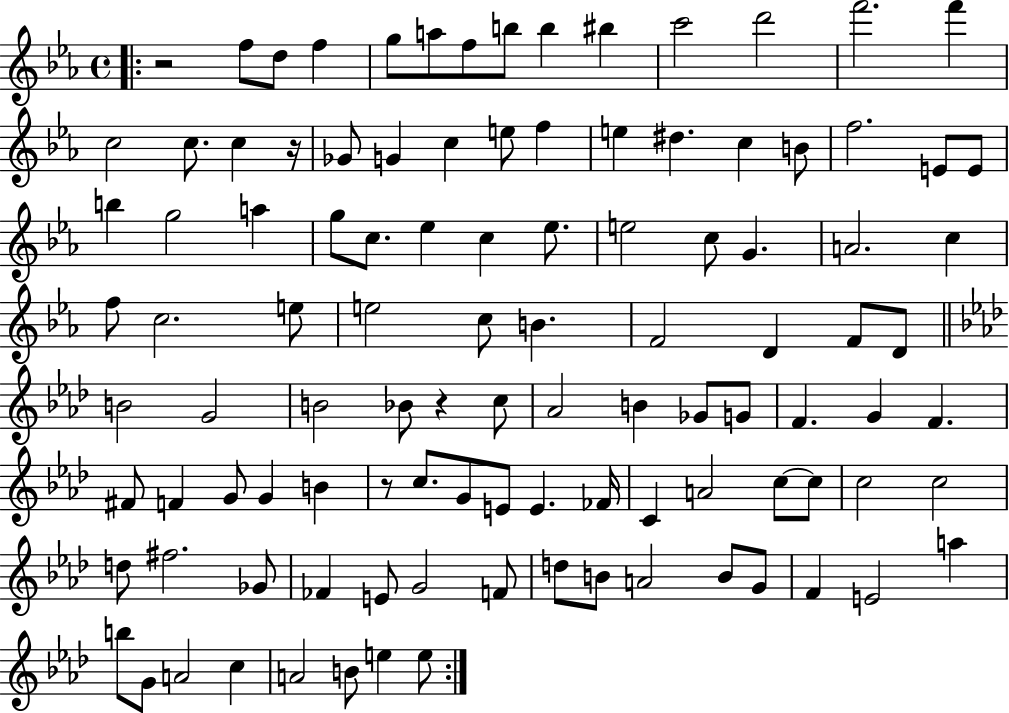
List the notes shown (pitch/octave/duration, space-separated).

R/h F5/e D5/e F5/q G5/e A5/e F5/e B5/e B5/q B#5/q C6/h D6/h F6/h. F6/q C5/h C5/e. C5/q R/s Gb4/e G4/q C5/q E5/e F5/q E5/q D#5/q. C5/q B4/e F5/h. E4/e E4/e B5/q G5/h A5/q G5/e C5/e. Eb5/q C5/q Eb5/e. E5/h C5/e G4/q. A4/h. C5/q F5/e C5/h. E5/e E5/h C5/e B4/q. F4/h D4/q F4/e D4/e B4/h G4/h B4/h Bb4/e R/q C5/e Ab4/h B4/q Gb4/e G4/e F4/q. G4/q F4/q. F#4/e F4/q G4/e G4/q B4/q R/e C5/e. G4/e E4/e E4/q. Fb4/s C4/q A4/h C5/e C5/e C5/h C5/h D5/e F#5/h. Gb4/e Fb4/q E4/e G4/h F4/e D5/e B4/e A4/h B4/e G4/e F4/q E4/h A5/q B5/e G4/e A4/h C5/q A4/h B4/e E5/q E5/e